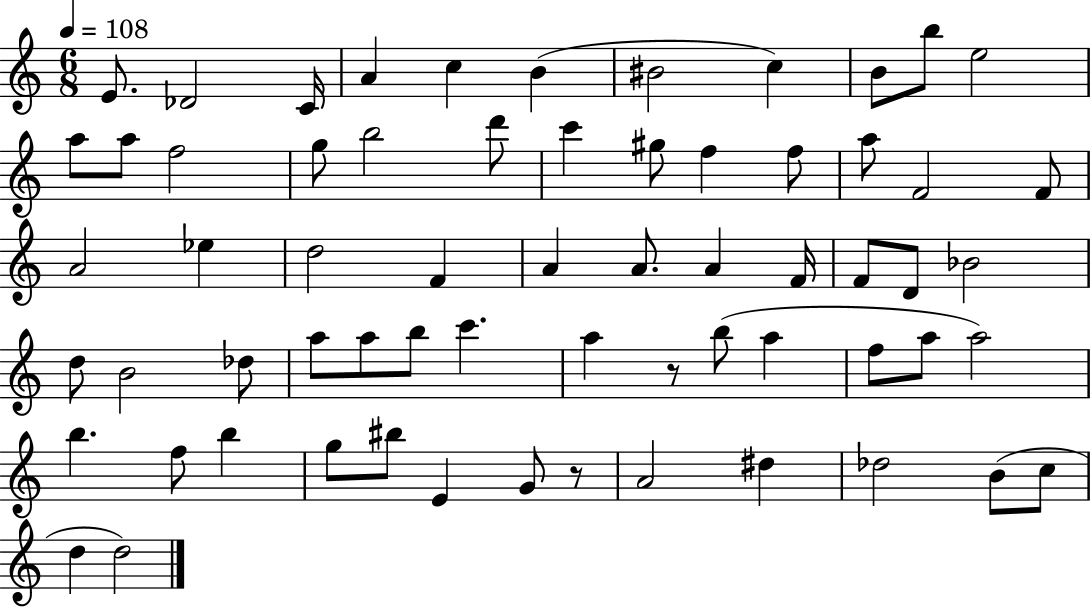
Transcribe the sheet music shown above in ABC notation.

X:1
T:
M:6/8
L:1/8
Q:1/4=108
K:C
E3/2 _D4 C/2 | A2 c2 (B2 | ^B4 c2) | B b e4 |
a a f4 | g b4 d' | c'2 ^g f2 f | a F4 F |
A4 _e2 | d4 F2 | A2 A3/2 A2 F/2 | F D _B4 |
d B4 _d | a a b c'3 | a2 z (b a2 | f a a4) |
b3 f b2 | g ^b E2 G z | A4 ^d2 | _d4 (B c |
d2 d4) |]